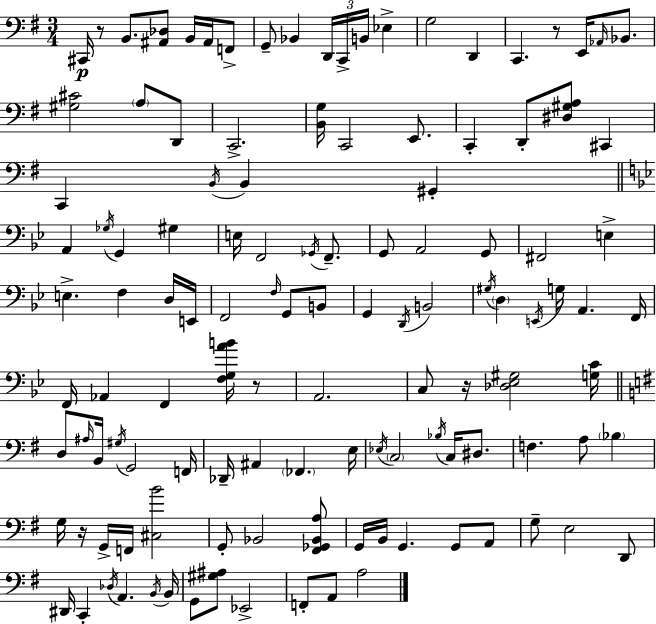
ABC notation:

X:1
T:
M:3/4
L:1/8
K:Em clef=bass
!p!^C,,/2 z B,,3/2 [^A,,_D,] B,,/2 ^A,,/2 !accent!=F,, | !tenuto!G,, _B,,2 (3D,,/2 !accent!C,,/2 =B,,/2 !accent!_E,2 | G,4 D,,2 | C,,3 z E,,/2 {_A,,/2} _B,,3/2 |
[^G,^C]4 A, D,, | !accent!C,,6 | [B,,G,]/2 C,,4 E,,3/2 | .C,,2 .D,, [^D,^G,A,] ^C,,2 |
C,,2 {/B,,/2} B,,2 .^G,,2 ||
K:Bb clef=bass
A,,2 {/_G,/2} =G,,2 ^G,2 | =E,/2 F,,4 {/_G,,/2} !tenuto!F,,3/2 | G,, A,,4 G,, | ^F,,4 !accent!=E,2 |
!accent!=E,3 F,2 D,/2 =E,,/2 | F,,4 {F,/2} G,, =B,, | G,,2 {/D,,/2} =B,,4 | {/^G,/2} D,2 {/=E,,/2} =G,/2 A,,3 F,,/2 |
F,,/2 _A,,2 F,,2 [F,G,=A=B]/2 z | A,,6 | C, z/2 [_D,E,^G,]4 [=G,C]/2 ||
K:G clef=bass
D, {^A,/2} B,,/2 {/^G,/2} =G,,4 =F,,/2 | !tenuto!_D,,/2 ^A,,2 _F,,3 E,/2 | {/_E,/2} C,4 {/_B,/2} C,/2 ^D,3/2 | =F,3 A, _B,2 |
G,/2 z/2 !accent!G,,/2 =F,,/2 [^C,B]4 | .G,, _B,,4 [F,,_G,,_B,,A,] | G,,/2 B,,/2 G,,3 G,, A,, | !tenuto!G, E,4 D,, |
^D,,/2 .C,,2 {/_D,/2} A,,3 {/B,,/2} B,,/2 | G,, [^G,^A,] !accent!_E,,4 | .=F,, A,, A,4 |]